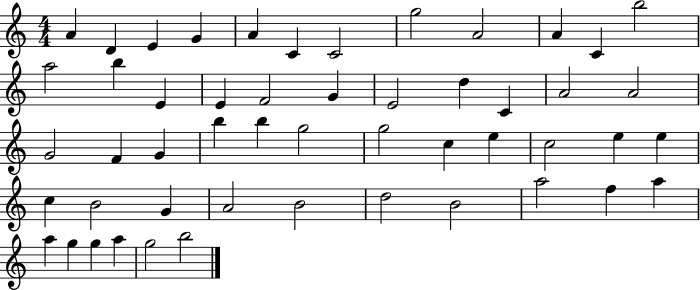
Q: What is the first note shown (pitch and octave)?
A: A4